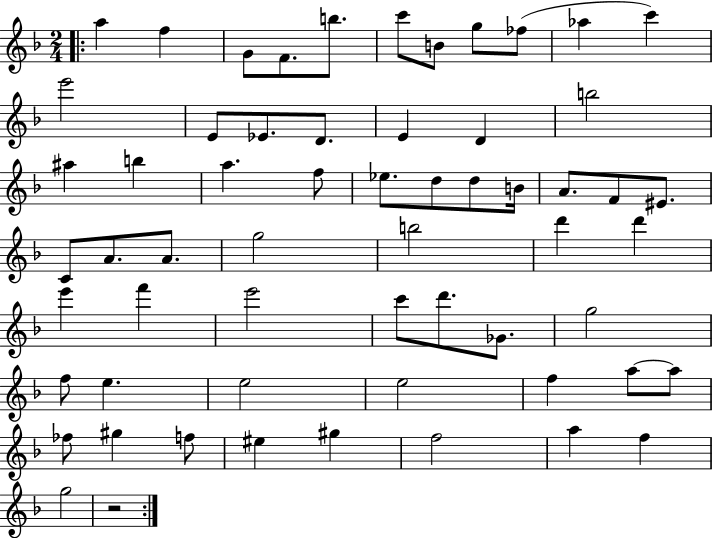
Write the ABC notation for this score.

X:1
T:
M:2/4
L:1/8
K:F
|: a2 f2 | G F3/2 =b3/2 | c' =B g (_f | _a2 c'2) |
e'4 | E _E3/2 D3/2 | E2 D2 | =b4 |
^a2 =b2 | a3 f | _e3/2 d d =B/2 | A3/2 F ^E3/2 |
C A3/2 A3/2 | g4 | =b4 | d'2 d'2 |
e'2 f'2 | e'4 | c' d'3/2 _G3/2 | g4 |
f e3 | e4 | e4 | f2 a- a |
_f ^g2 =f | ^e2 ^g2 | f4 | a2 f2 |
g4 | z4 :|